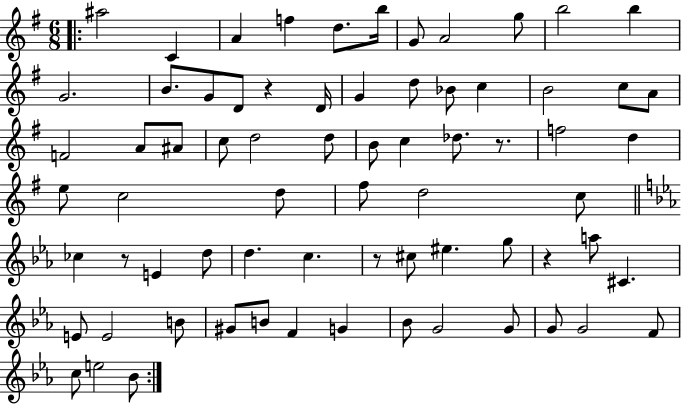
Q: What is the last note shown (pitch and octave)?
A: Bb4